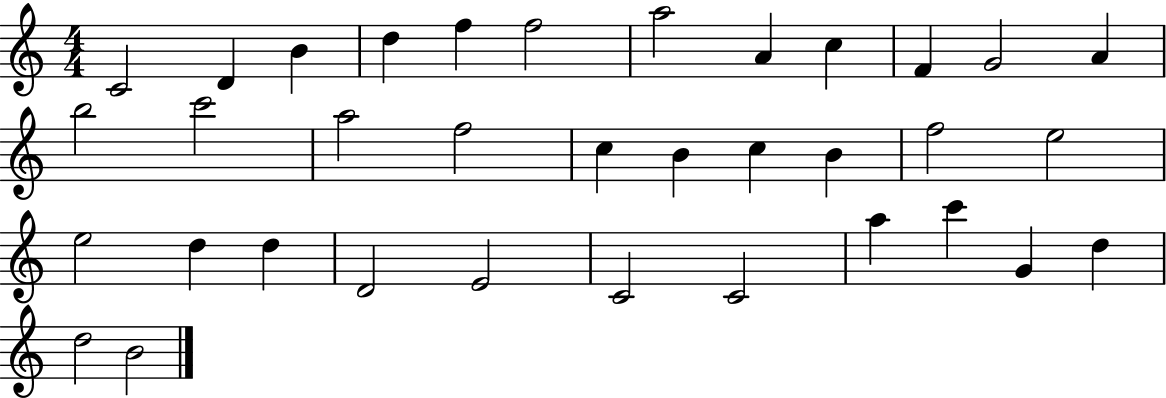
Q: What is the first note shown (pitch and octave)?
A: C4